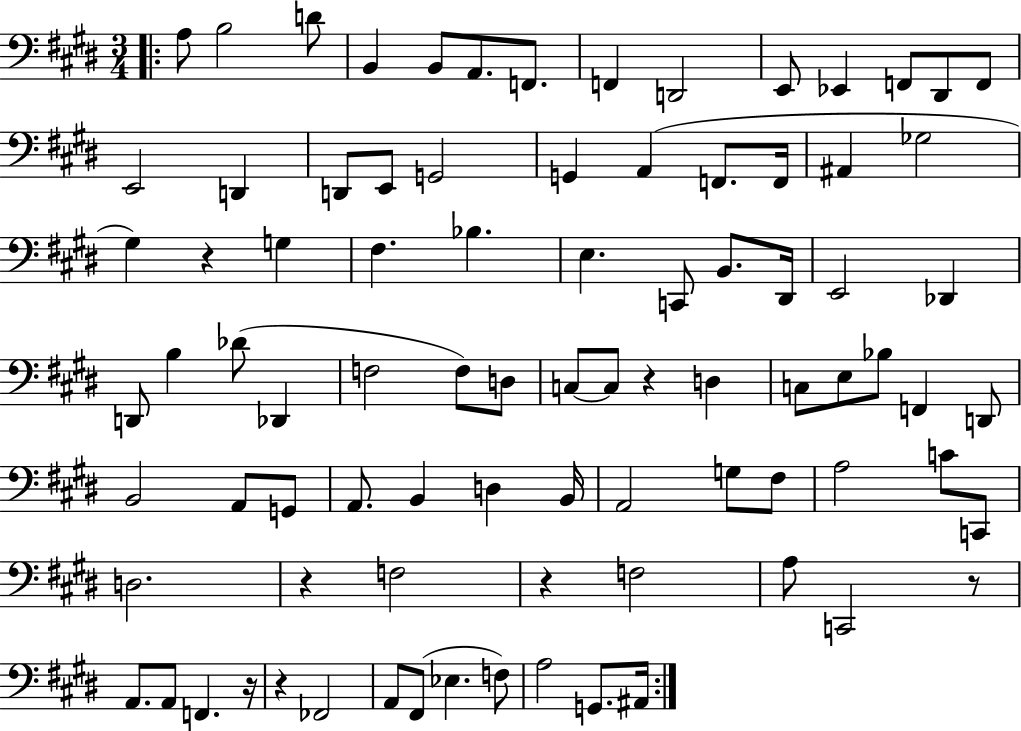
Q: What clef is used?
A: bass